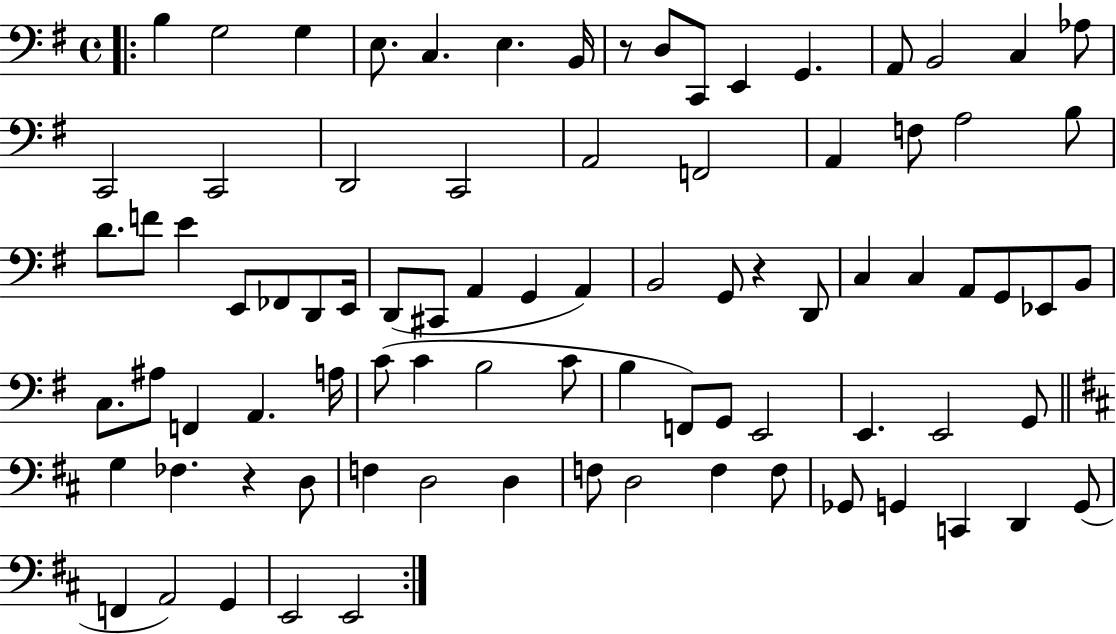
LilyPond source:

{
  \clef bass
  \time 4/4
  \defaultTimeSignature
  \key g \major
  \repeat volta 2 { \bar ".|:" b4 g2 g4 | e8. c4. e4. b,16 | r8 d8 c,8 e,4 g,4. | a,8 b,2 c4 aes8 | \break c,2 c,2 | d,2 c,2 | a,2 f,2 | a,4 f8 a2 b8 | \break d'8. f'8 e'4 e,8 fes,8 d,8 e,16 | d,8( cis,8 a,4 g,4 a,4) | b,2 g,8 r4 d,8 | c4 c4 a,8 g,8 ees,8 b,8 | \break c8. ais8 f,4 a,4. a16 | c'8( c'4 b2 c'8 | b4 f,8) g,8 e,2 | e,4. e,2 g,8 | \break \bar "||" \break \key d \major g4 fes4. r4 d8 | f4 d2 d4 | f8 d2 f4 f8 | ges,8 g,4 c,4 d,4 g,8( | \break f,4 a,2) g,4 | e,2 e,2 | }
}